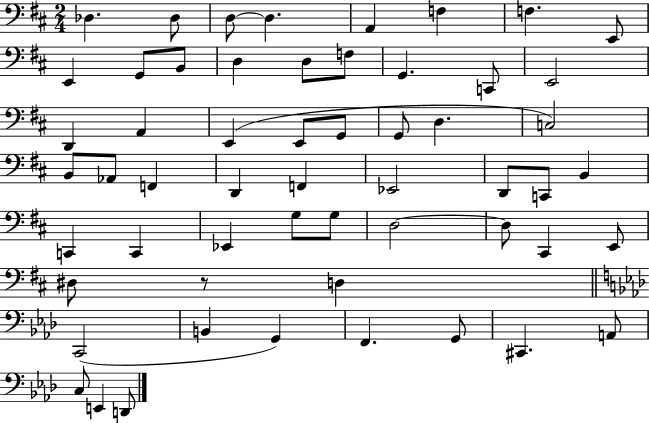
Db3/q. Db3/e D3/e D3/q. A2/q F3/q F3/q. E2/e E2/q G2/e B2/e D3/q D3/e F3/e G2/q. C2/e E2/h D2/q A2/q E2/q E2/e G2/e G2/e D3/q. C3/h B2/e Ab2/e F2/q D2/q F2/q Eb2/h D2/e C2/e B2/q C2/q C2/q Eb2/q G3/e G3/e D3/h D3/e C#2/q E2/e D#3/e R/e D3/q C2/h B2/q G2/q F2/q. G2/e C#2/q. A2/e C3/e E2/q D2/e